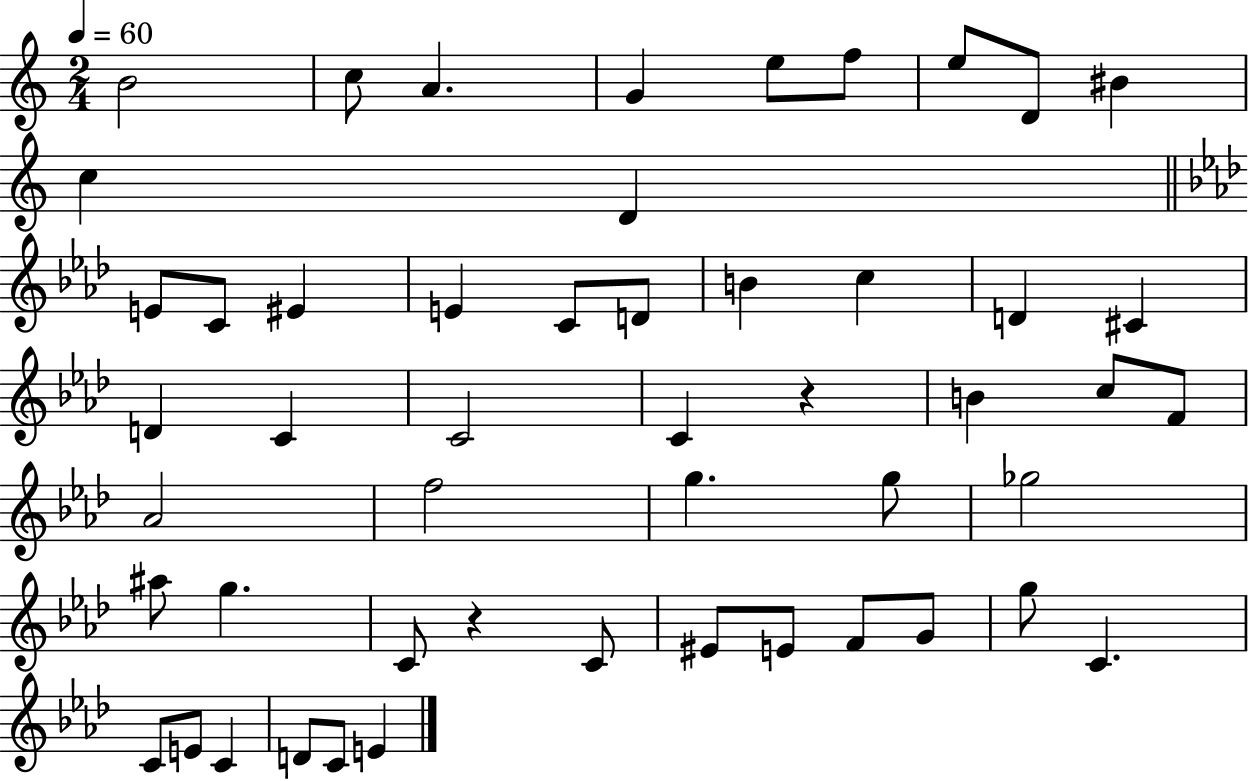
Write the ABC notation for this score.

X:1
T:
M:2/4
L:1/8
Q:1/4=60
K:C
B4 | c A3 | G2 e f | e D ^B2 |
c2 D2 ||
K:Fm
=E C ^E2 | =E2 C =D | =B2 c2 | =D2 ^C2 |
=D2 C2 | C4 | C2 z2 | =B2 c F |
A4 | f4 | g3 g | _g4 |
^a g3 | C z2 C | ^E =E F G | g C3 |
C =E C2 | =D C =E2 |]